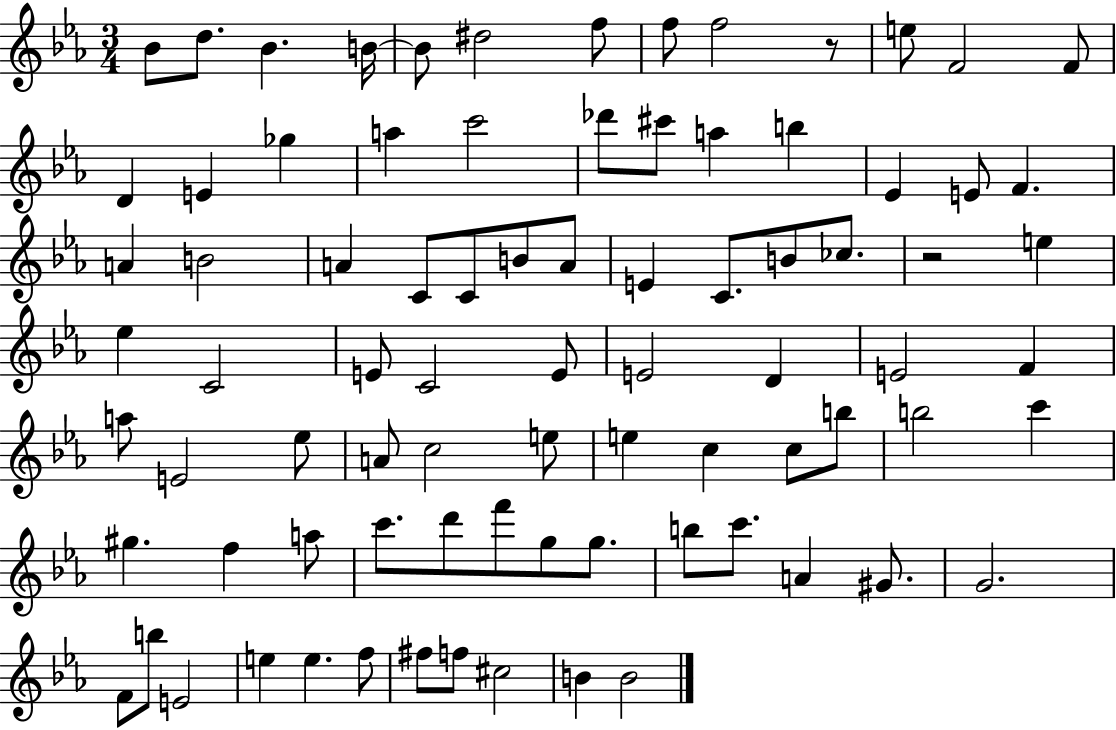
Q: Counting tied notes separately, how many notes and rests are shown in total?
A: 83